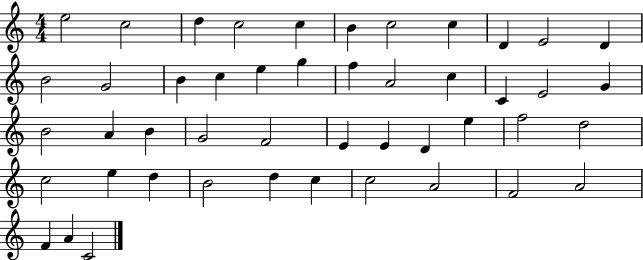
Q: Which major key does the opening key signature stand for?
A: C major